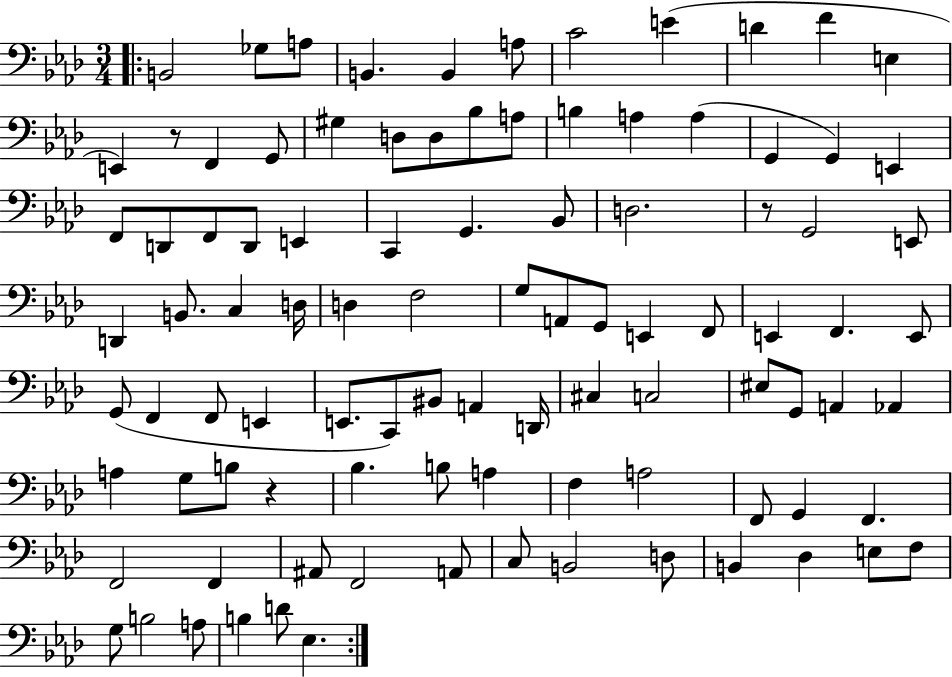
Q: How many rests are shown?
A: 3